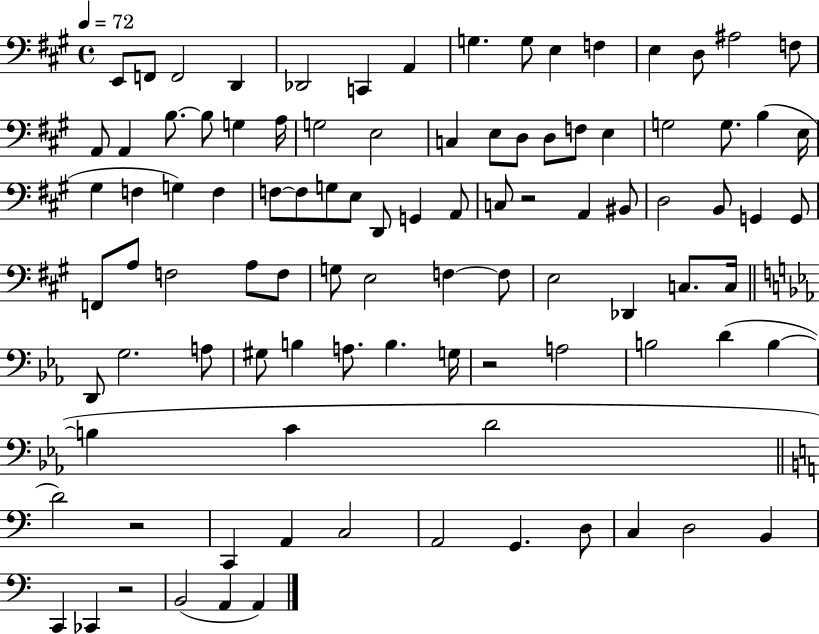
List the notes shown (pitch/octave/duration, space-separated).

E2/e F2/e F2/h D2/q Db2/h C2/q A2/q G3/q. G3/e E3/q F3/q E3/q D3/e A#3/h F3/e A2/e A2/q B3/e. B3/e G3/q A3/s G3/h E3/h C3/q E3/e D3/e D3/e F3/e E3/q G3/h G3/e. B3/q E3/s G#3/q F3/q G3/q F3/q F3/e F3/e G3/e E3/e D2/e G2/q A2/e C3/e R/h A2/q B#2/e D3/h B2/e G2/q G2/e F2/e A3/e F3/h A3/e F3/e G3/e E3/h F3/q F3/e E3/h Db2/q C3/e. C3/s D2/e G3/h. A3/e G#3/e B3/q A3/e. B3/q. G3/s R/h A3/h B3/h D4/q B3/q B3/q C4/q D4/h D4/h R/h C2/q A2/q C3/h A2/h G2/q. D3/e C3/q D3/h B2/q C2/q Cb2/q R/h B2/h A2/q A2/q